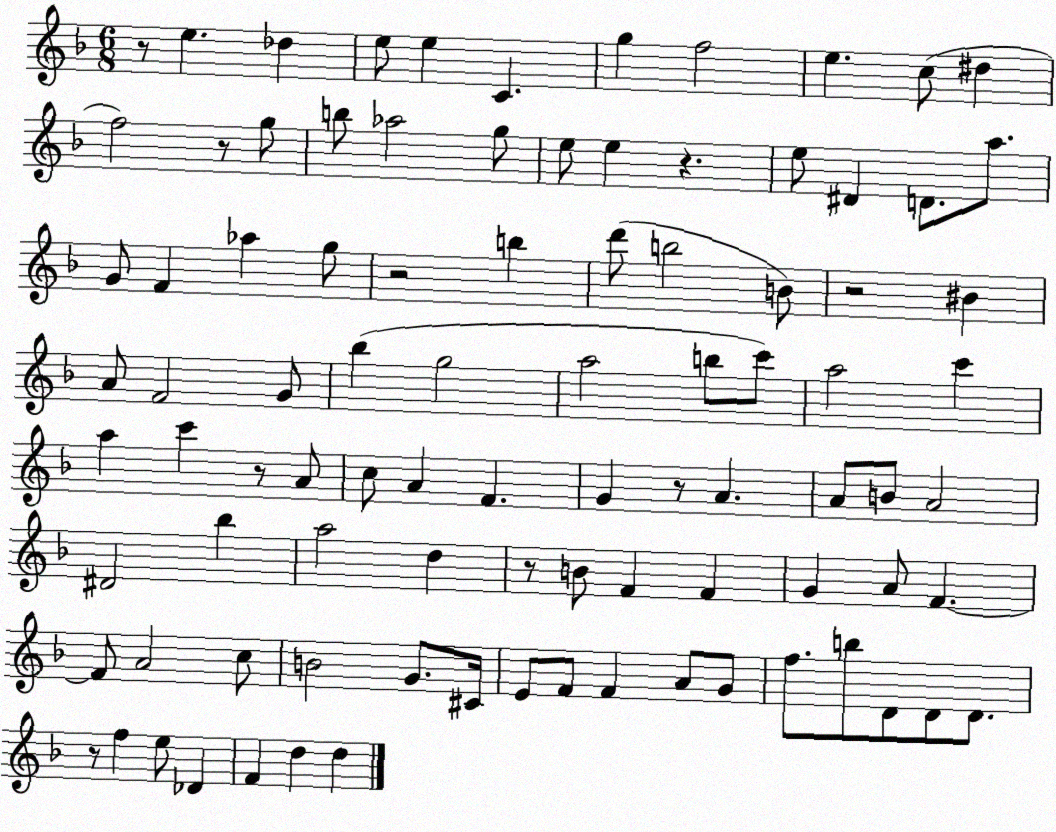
X:1
T:
M:6/8
L:1/8
K:F
z e3 _d2 | e e2 C3 | g2 f4 | e3 (c ^d2 |
f4) z g | =b _a4 g | e e2 z3 | e ^D2 =D3/2 a3/2 |
G F2 _a2 g | z4 =b2 | (d' =b4 =B) | z4 ^B2 |
A F4 G | (b2 g4 | a4 =b c') | a4 c'2 |
a2 c'2 z A | c A2 F3 | G2 z A3 | A =B A4 |
^D4 b2 | a4 d2 | z =B F2 F2 | G2 A F3- |
F A4 c | =B4 G3/2 ^C/2 | E F F2 A G | f3/2 =b D D D3/2 |
z f2 e _D2 | F2 d2 d2 |]